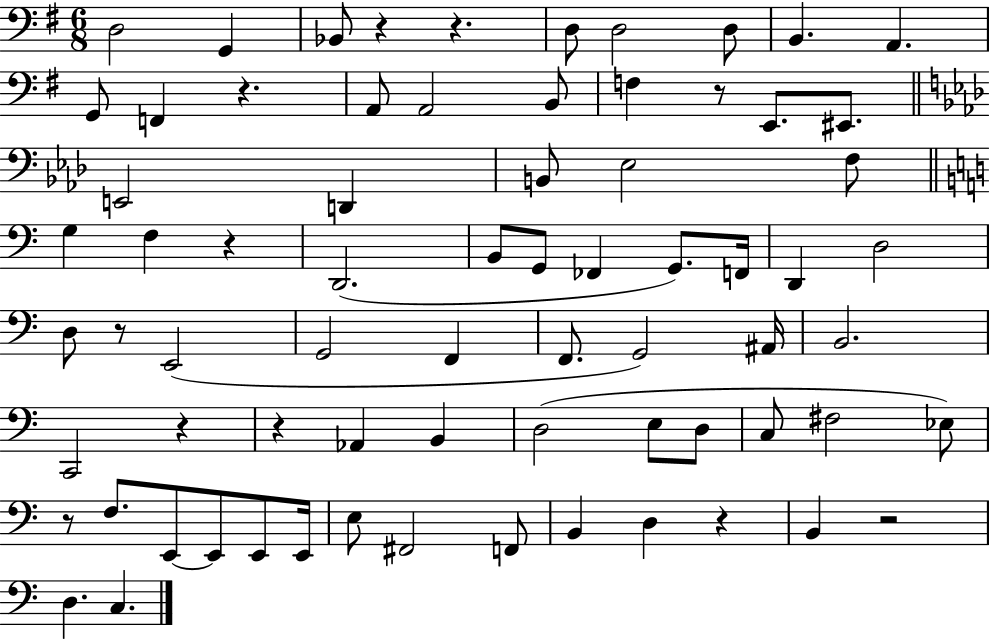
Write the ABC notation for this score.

X:1
T:
M:6/8
L:1/8
K:G clef=bass
D,4 G,,2 | _B,, z2 z3 | D, D,4 D, | B,,3 A,,3 |
G,, =F,,2 z3 | A,, A,,4 B,, | =F,2 z E,,3/2 ^E,,3/2 ||
K:Ab clef=bass
=E,,4 =D,,2 | =B,, E,4 F, ||
K:C clef=bass
G,2 F,2 z2 | (D,,6 | B,, G,, _F,,2 G,,3/2) =F,,/2 | D,,2 D,4 |
D, z (E,,4 | G,,4 F,,2 | F,,3/2 G,,4) ^A,,/2 | B,,6 |
C,,4 z2 | z2 _A,,2 B,,2 | (D,4 E, D, | C, ^F,4 _E,) |
z F,3/2 E,,- E,, E,, E,,/2 | E, ^F,,4 =F,, | B,,2 D,2 z2 | B,,2 z4 |
D,3 C,3 |]